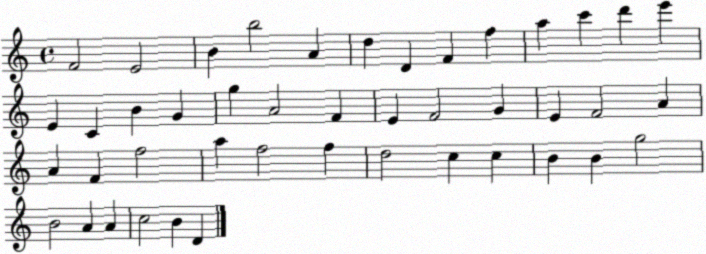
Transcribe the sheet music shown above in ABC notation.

X:1
T:
M:C
L:1/8
K:C
F4 E4 | B2 b4 A2 | d2 D2 F2 f2 | a2 c'2 d'2 e'2 |
E2 C2 B2 G2 | g2 A4 F2 | E2 F4 G2 | E2 F4 A2 |
A2 F2 f4 | a2 f4 f2 | d4 c2 c2 | B2 B2 g4 |
B4 A2 A2 | c4 B2 D2 |]